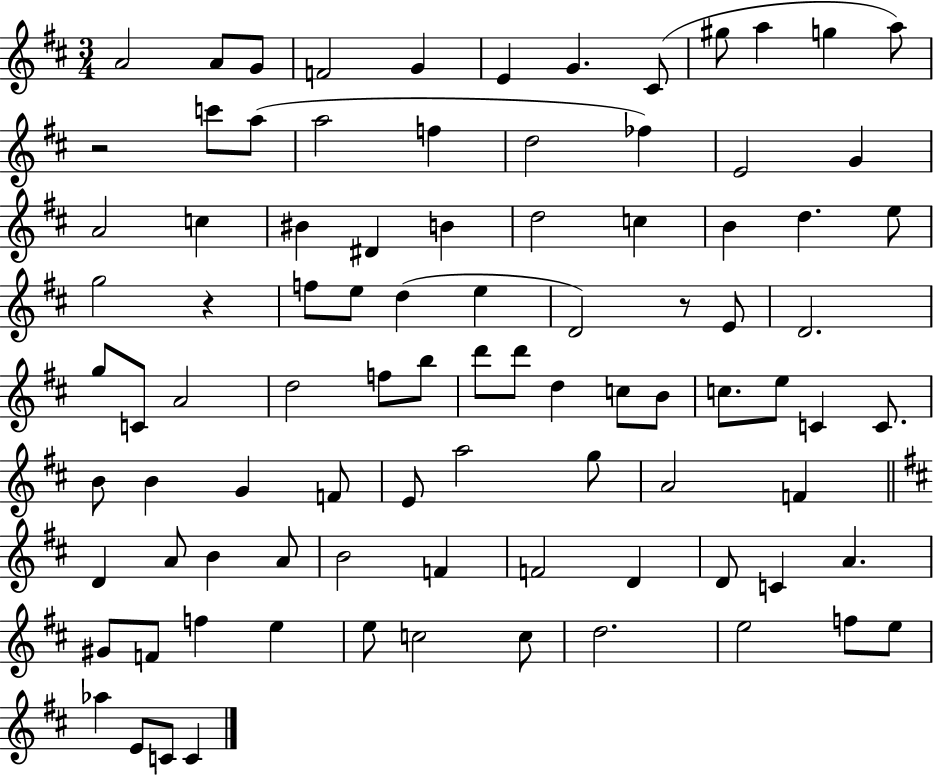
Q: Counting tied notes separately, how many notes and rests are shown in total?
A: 91